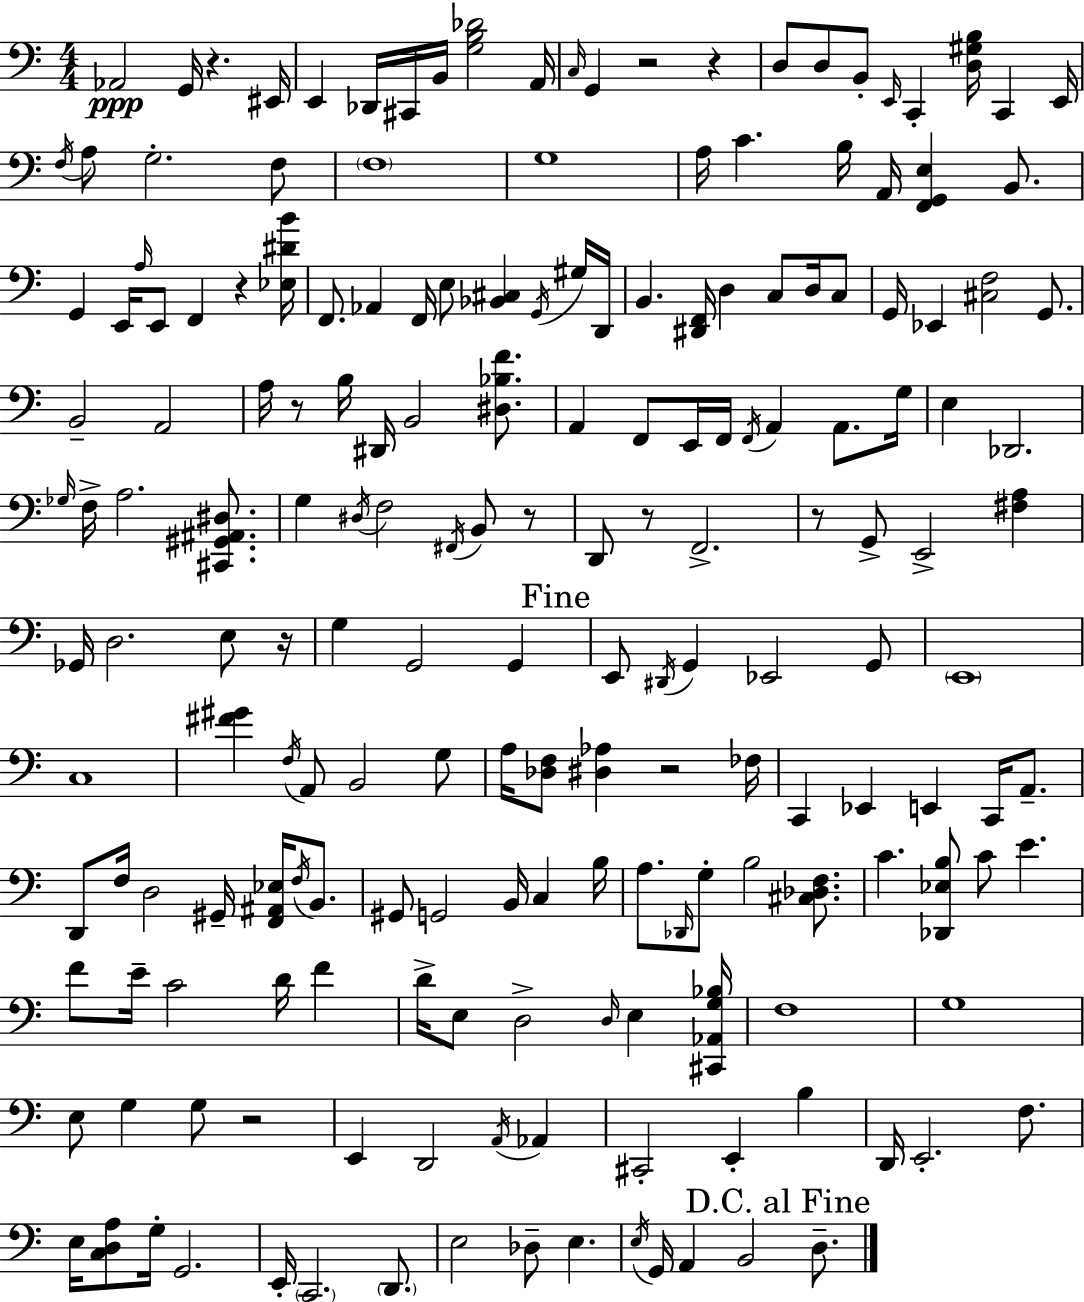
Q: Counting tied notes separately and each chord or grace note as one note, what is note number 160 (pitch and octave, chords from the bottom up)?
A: F3